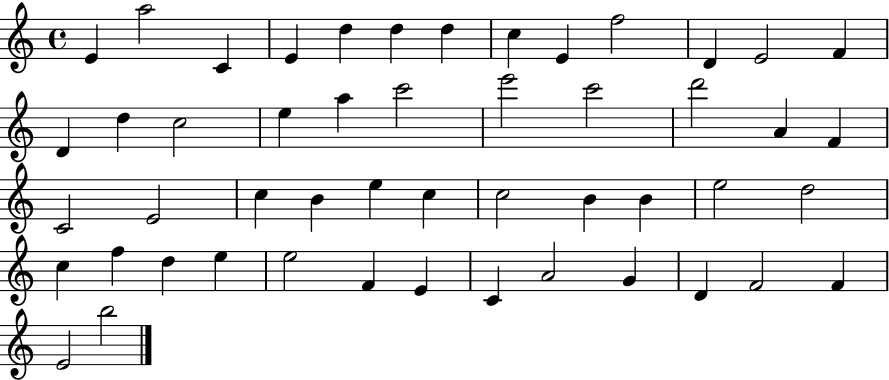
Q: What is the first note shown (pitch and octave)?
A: E4